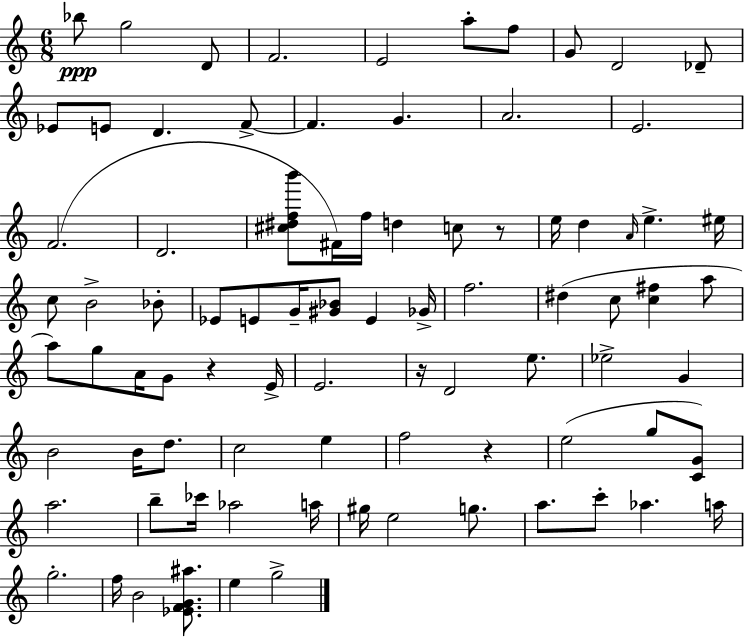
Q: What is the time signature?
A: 6/8